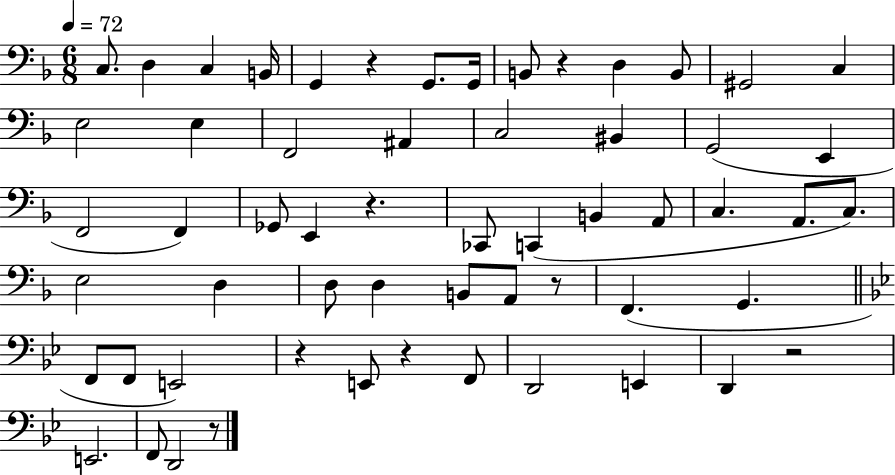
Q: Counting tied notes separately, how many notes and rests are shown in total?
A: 58